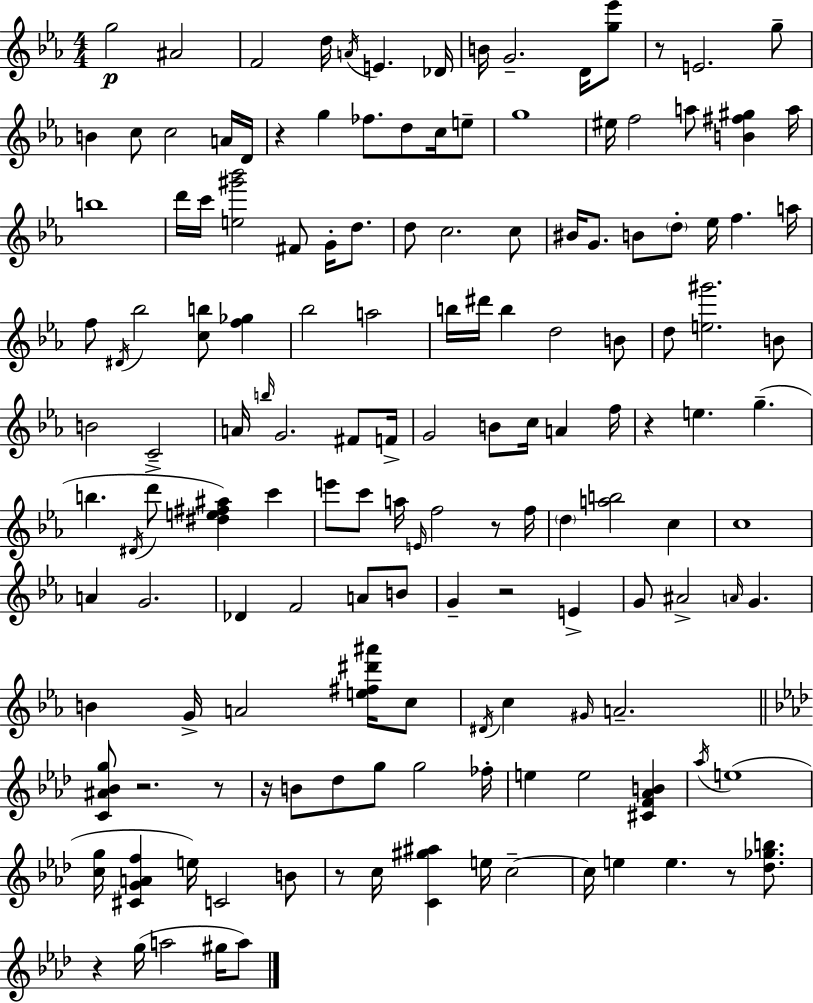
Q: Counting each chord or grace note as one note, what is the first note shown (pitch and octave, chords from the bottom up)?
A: G5